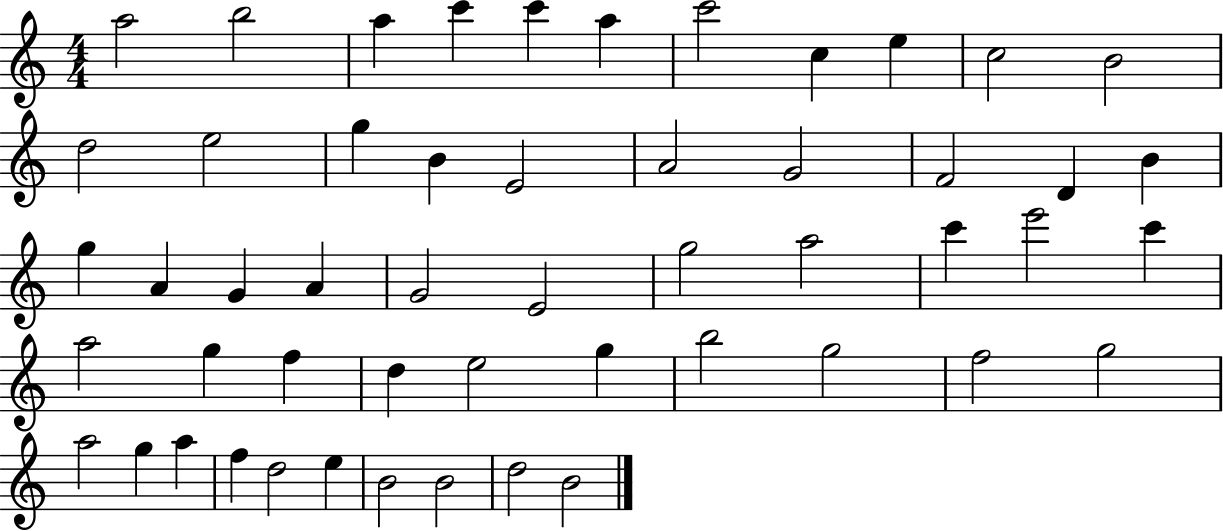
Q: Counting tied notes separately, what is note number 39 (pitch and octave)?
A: B5